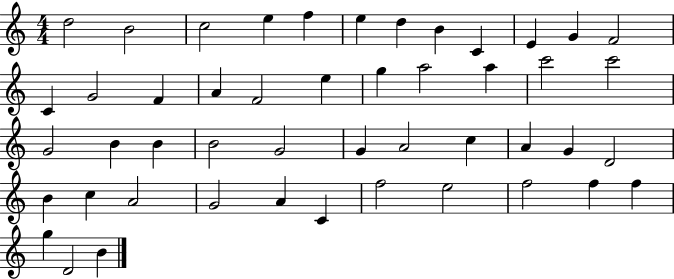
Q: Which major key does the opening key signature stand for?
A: C major